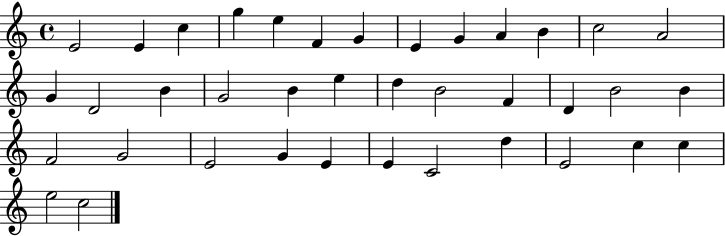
E4/h E4/q C5/q G5/q E5/q F4/q G4/q E4/q G4/q A4/q B4/q C5/h A4/h G4/q D4/h B4/q G4/h B4/q E5/q D5/q B4/h F4/q D4/q B4/h B4/q F4/h G4/h E4/h G4/q E4/q E4/q C4/h D5/q E4/h C5/q C5/q E5/h C5/h